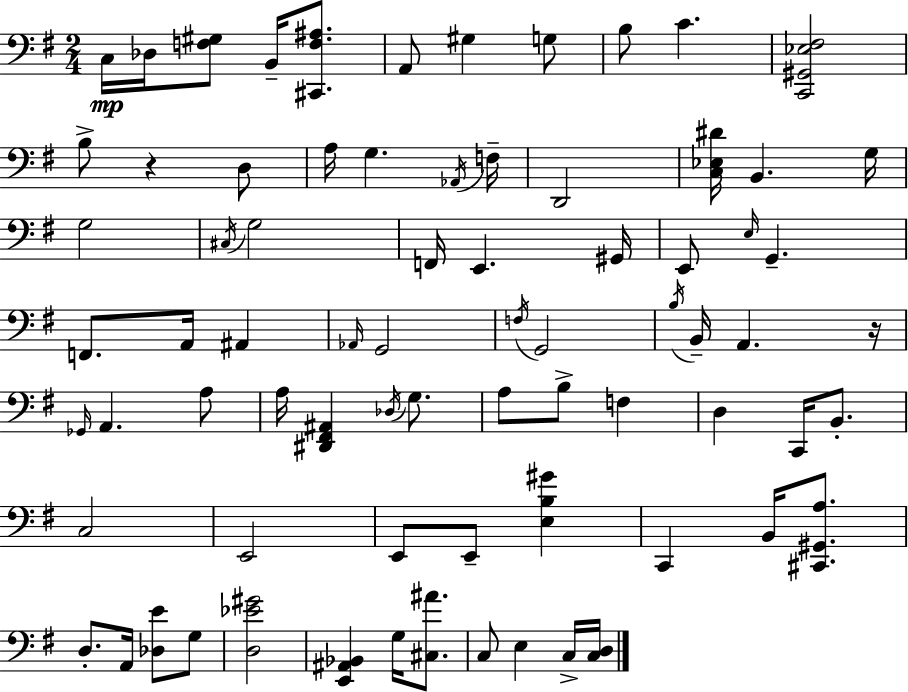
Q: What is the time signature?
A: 2/4